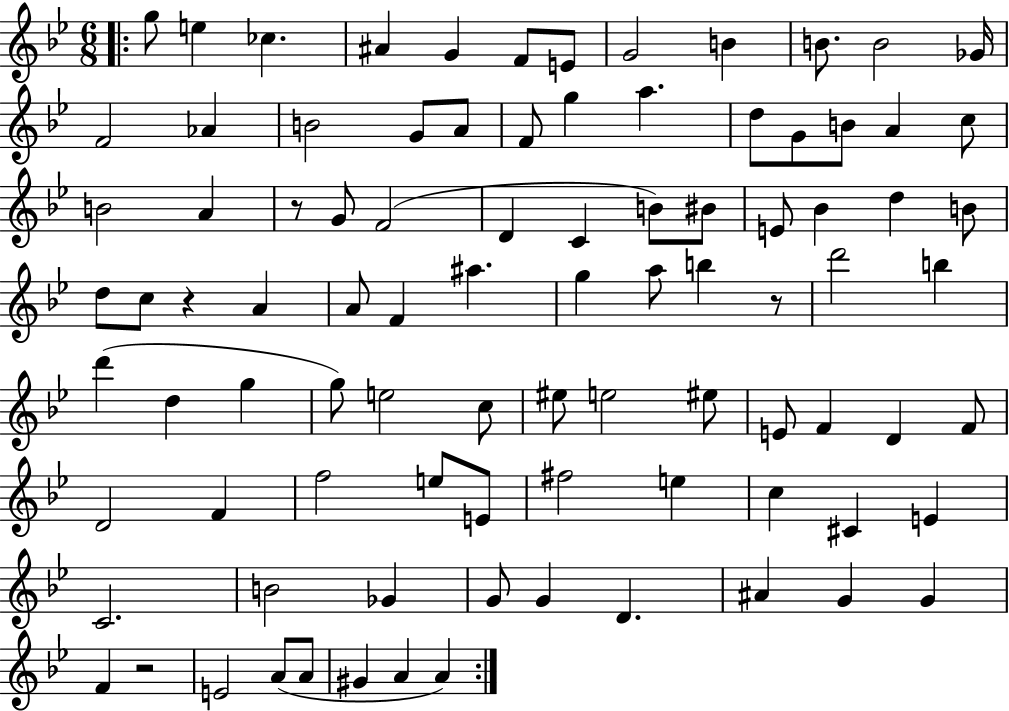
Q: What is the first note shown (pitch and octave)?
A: G5